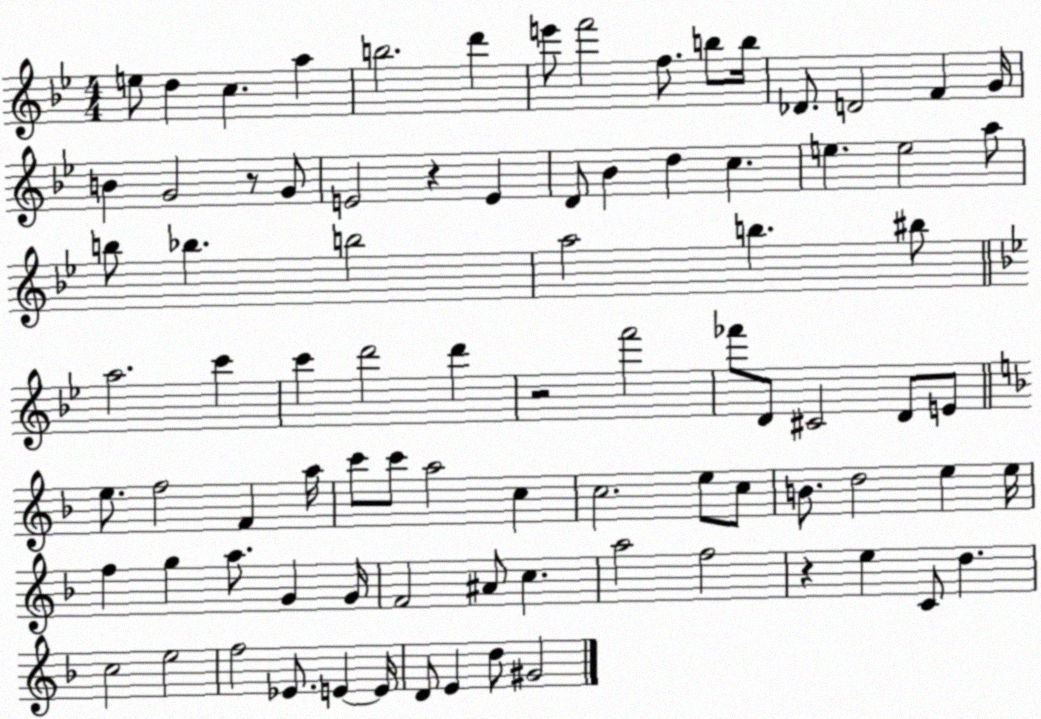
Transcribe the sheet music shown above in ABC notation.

X:1
T:
M:4/4
L:1/8
K:Bb
=e d2 c3 a2 | =b6 d'2 | =e' f'4 f3/2 =b =b/2 | _D3/2 =D4 F2 G/2 |
=B2 G4 z G | =E4 z2 =E2 | D B2 d2 c3 | =e3 =e4 a |
=b _b3 =b4 | a4 =b3 ^b ||
K:Gm
a6 c'2 | c'2 d'4 d'2 | z4 f'4 | _f' D ^C4 D =E ||
K:F
e3/2 f4 F2 a/2 | c' c' a4 c2 | c6 e c | =B3/2 d4 e2 e/2 |
f2 g2 a3/2 G2 G/2 | F4 ^A c3 | a4 f4 | z2 e2 C d3 |
c4 e4 | f4 _E3/2 =E2- =E/2 | D E2 d ^G4 |]